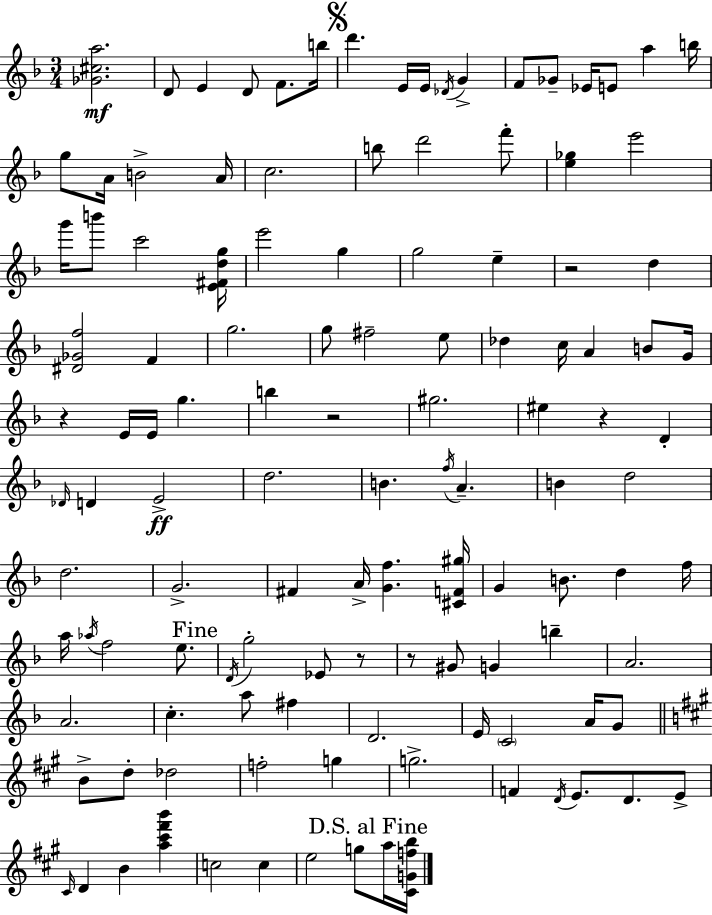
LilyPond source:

{
  \clef treble
  \numericTimeSignature
  \time 3/4
  \key d \minor
  <ges' cis'' a''>2.\mf | d'8 e'4 d'8 f'8. b''16 | \mark \markup { \musicglyph "scripts.segno" } d'''4. e'16 e'16 \acciaccatura { des'16 } g'4-> | f'8 ges'8-- ees'16 e'8 a''4 b''16 | \break g''8 a'16 b'2-> a'16 | c''2. | b''8 d'''2 f'''8-. | <e'' ges''>4 e'''2 | \break g'''16 b'''8 c'''2 <e' fis' d'' g''>16 | e'''2 g''4 | g''2 e''4-- | r2 d''4 | \break <dis' ges' f''>2 f'4 | g''2. | g''8 fis''2-- e''8 | des''4 c''16 a'4 b'8 g'16 | \break r4 e'16 e'16 g''4. | b''4 r2 | gis''2. | eis''4 r4 d'4-. | \break \grace { des'16 } d'4 e'2->\ff | d''2. | b'4. \acciaccatura { f''16 } a'4.-- | b'4 d''2 | \break d''2. | g'2.-> | fis'4 a'16-> <g' f''>4. <cis' f' gis''>16 | g'4 b'8. d''4 f''16 | \break a''16 \acciaccatura { aes''16 } f''2 e''8. | \once \override Score.RehearsalMark.break-visibility = #begin-of-line-invisible \once \override Score.RehearsalMark.self-alignment-X = #RIGHT \mark "Fine" \acciaccatura { d'16 } g''2-. ees'8 r8 | r8 gis'8 g'4 b''4-- | a'2. | \break a'2. | c''4.-. a''8 fis''4 | d'2. | e'16 \parenthesize c'2 a'16 g'8 | \break \bar "||" \break \key a \major b'8-> d''8-. des''2 | f''2-. g''4 | g''2.-> | f'4 \acciaccatura { d'16 } e'8. d'8. e'8-> | \break \grace { cis'16 } d'4 b'4 <a'' cis''' fis''' b'''>4 | c''2 c''4 | e''2 g''8 a''16 <cis' g' f'' b''>16 | \once \override Score.RehearsalMark.break-visibility = #begin-of-line-invisible \once \override Score.RehearsalMark.self-alignment-X = #RIGHT \mark "D.S. al Fine" \bar "|."
}